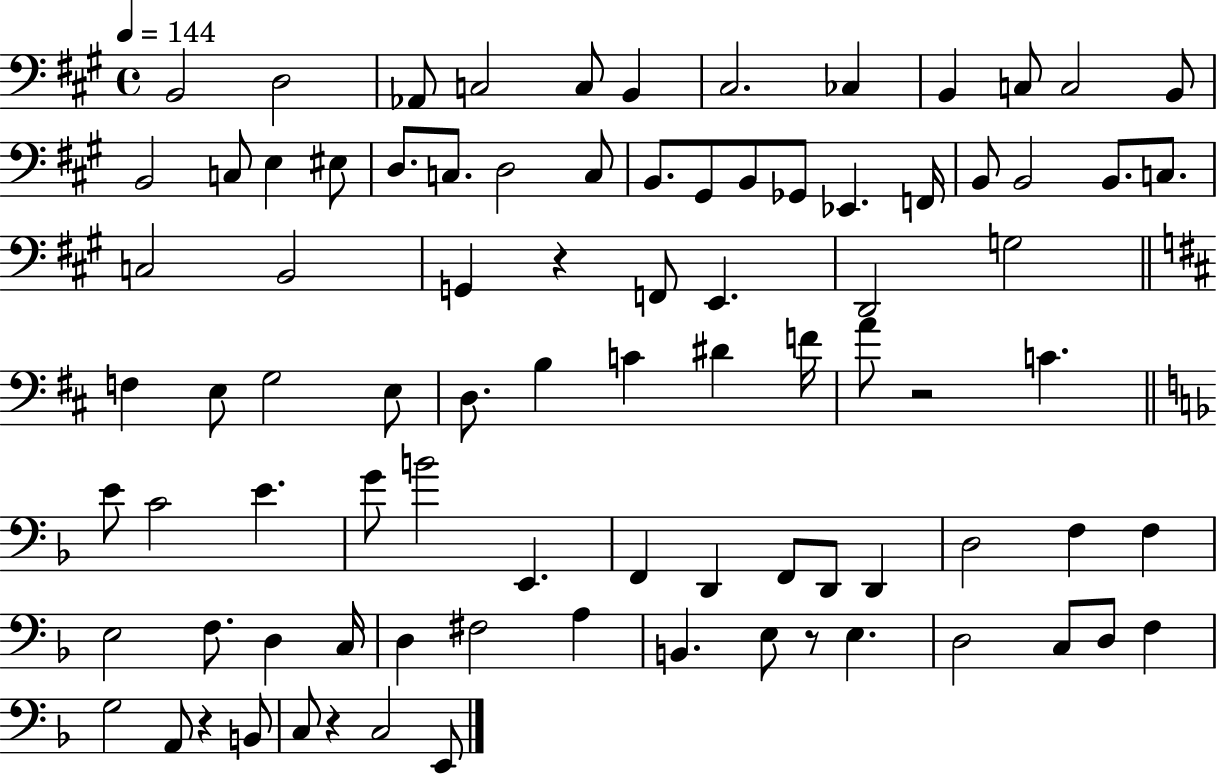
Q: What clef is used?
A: bass